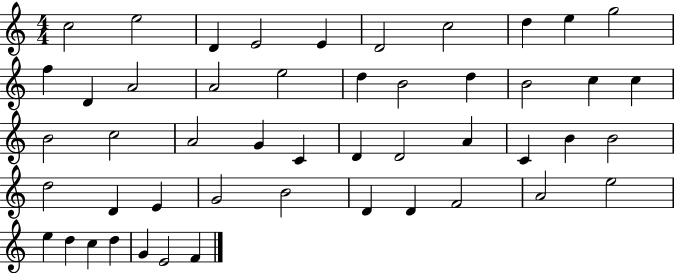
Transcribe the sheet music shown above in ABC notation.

X:1
T:
M:4/4
L:1/8
K:C
c4 e4 | D2 E4 E2 | D4 c4 | d2 e2 g4 |
f2 D2 A4 | A4 e4 | d2 B4 d2 | B4 c2 c2 |
B4 c4 | A4 G2 C2 | D2 D4 A2 | C2 B2 B4 |
d4 D2 E2 | G4 B4 | D2 D2 F4 | A4 e4 |
e2 d2 c2 d2 | G2 E4 F2 |]